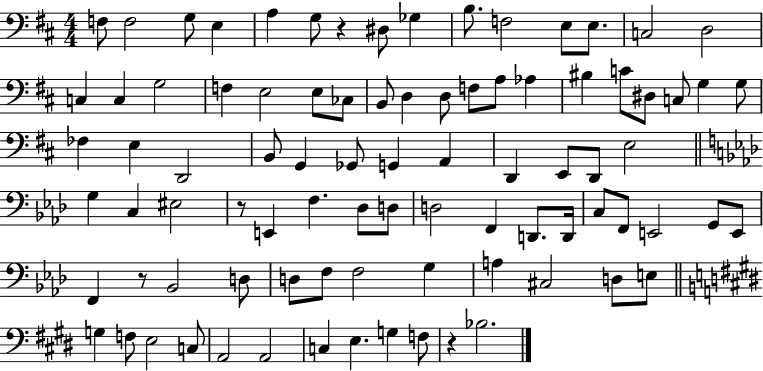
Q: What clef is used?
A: bass